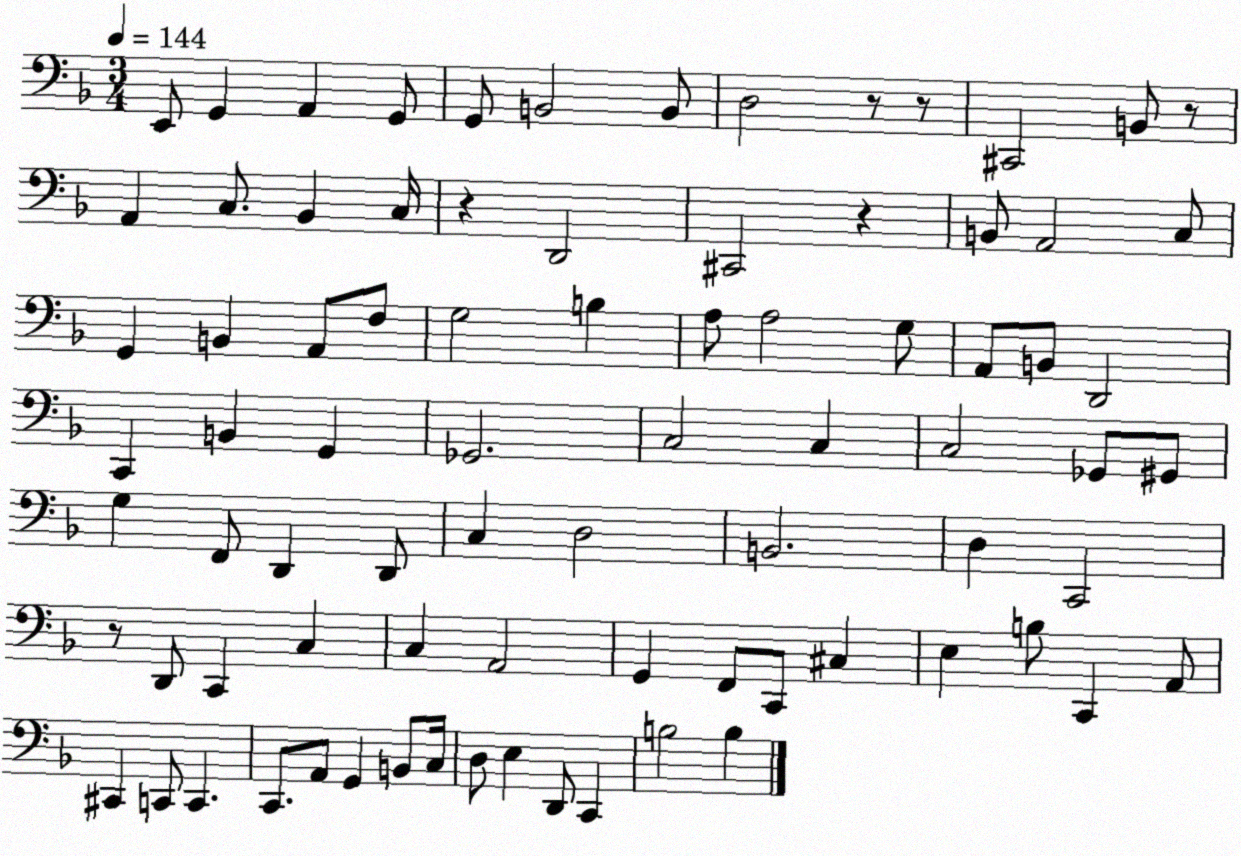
X:1
T:
M:3/4
L:1/8
Q:1/4=144
K:F clef=bass
E,, G,,2 A,,2 G,, | G,, =B,,4 =B,, | D,4 z z | ^C,,4 =B,, z |
A,,2 C,3/2 B,,2 C,/2 | z2 D,,4 | ^C,,4 z2 | =B,, A,,4 C, |
G,,2 =B,,2 A,, F, | G,4 =B,2 | A, A,4 G, | A,, =B,, D,,4 |
C,,2 =B,,2 G,,2 | _G,,6 | C,4 C,2 | C,4 _G,, ^G,, |
G,2 F,, D,,2 D,, | C,2 D,4 | =B,,6 | D,2 C,,4 |
z D,, C,,2 C,2 | C,2 A,,4 | G,,2 F,, C,, ^C,2 | E,2 =B, C,,2 A,, |
^C,,2 =C,, =C,,3 | C,,3/2 A,, G,,2 =B,, C,/2 | D, E,2 D,, C,,2 | =B,4 =B,2 |]